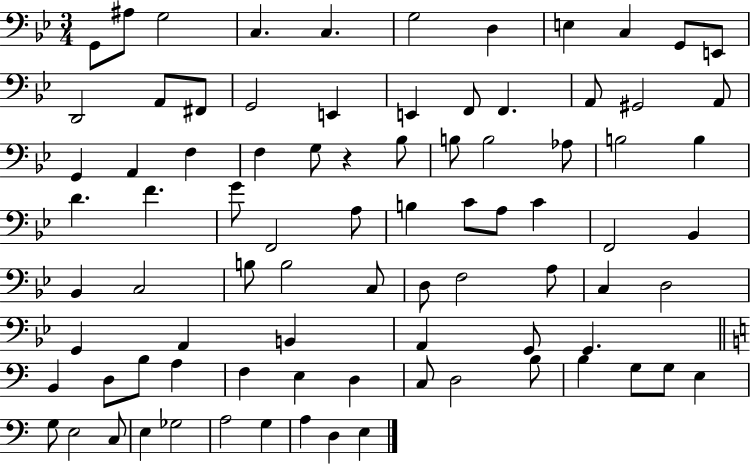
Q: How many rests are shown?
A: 1